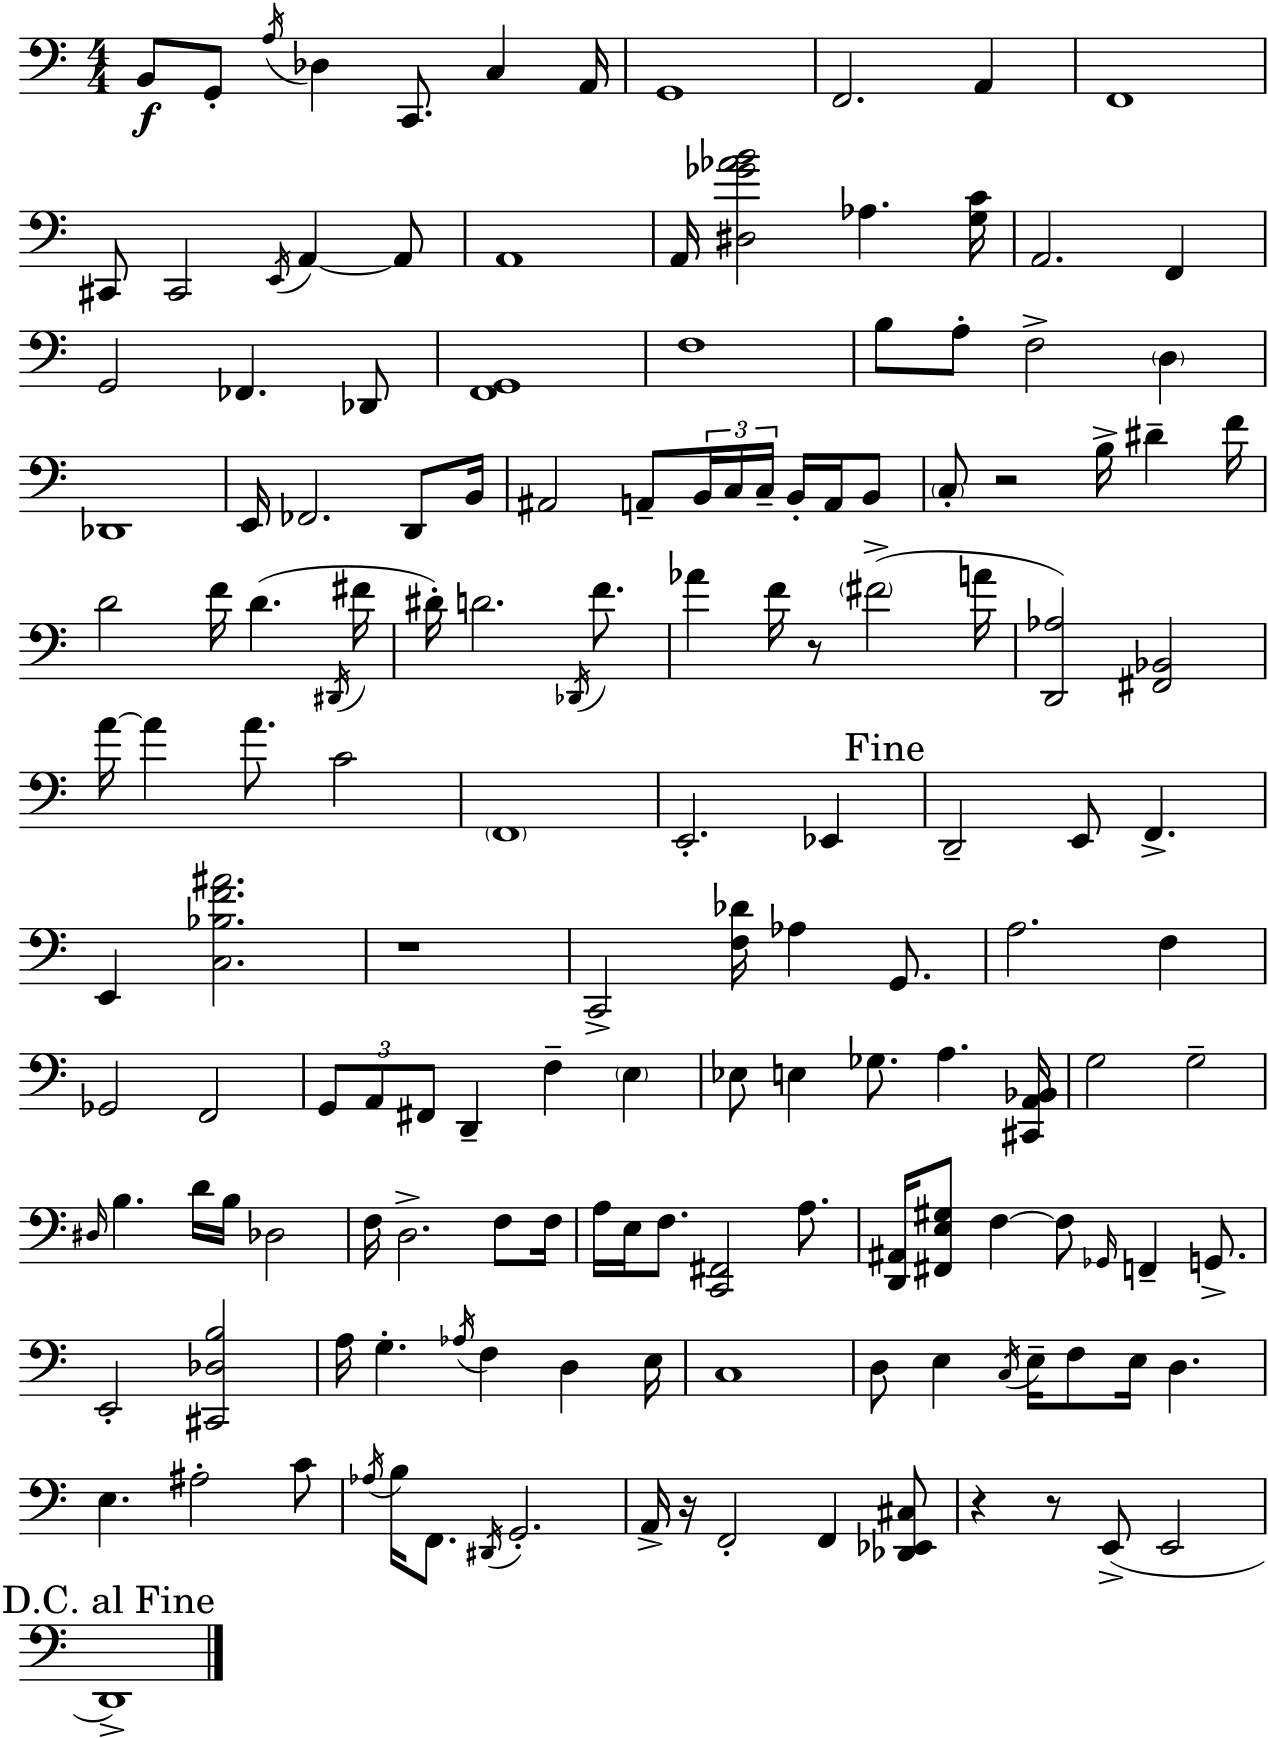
B2/e G2/e {A3/s} Db3/q C2/e. C3/q A2/s G2/w F2/h. A2/q F2/w C#2/e C#2/h {E2/s} A2/q A2/e A2/w A2/s [D#3,Gb4,Ab4,B4]/h Ab3/q. [G3,C4]/s A2/h. F2/q G2/h Fb2/q. Db2/e [F2,G2]/w F3/w B3/e A3/e F3/h D3/q Db2/w E2/s Fb2/h. D2/e B2/s A#2/h A2/e 3(B2/s C3/s C3/s) B2/s A2/s B2/e C3/e R/h B3/s D#4/q F4/s D4/h F4/s D4/q. {D#2/s} F#4/s D#4/s D4/h. {Db2/s} F4/e. Ab4/q F4/s R/e F#4/h A4/s [D2,Ab3]/h [F#2,Bb2]/h A4/s A4/q A4/e. C4/h F2/w E2/h. Eb2/q D2/h E2/e F2/q. E2/q [C3,Bb3,F4,A#4]/h. R/w C2/h [F3,Db4]/s Ab3/q G2/e. A3/h. F3/q Gb2/h F2/h 3(G2/e A2/e F#2/e) D2/q F3/q E3/q Eb3/e E3/q Gb3/e. A3/q. [C#2,A2,Bb2]/s G3/h G3/h {D#3/s} B3/q. D4/s B3/s Db3/h F3/s D3/h. F3/e F3/s A3/s E3/s F3/e. [C2,F#2]/h A3/e. [D2,A#2]/s [F#2,E3,G#3]/e F3/q F3/e {Gb2/s} F2/q G2/e. E2/h [C#2,Db3,B3]/h A3/s G3/q. {Ab3/s} F3/q D3/q E3/s C3/w D3/e E3/q {C3/s} E3/s F3/e E3/s D3/q. E3/q. A#3/h C4/e {Ab3/s} B3/s F2/e. {D#2/s} G2/h. A2/s R/s F2/h F2/q [Db2,Eb2,C#3]/e R/q R/e E2/e E2/h D2/w